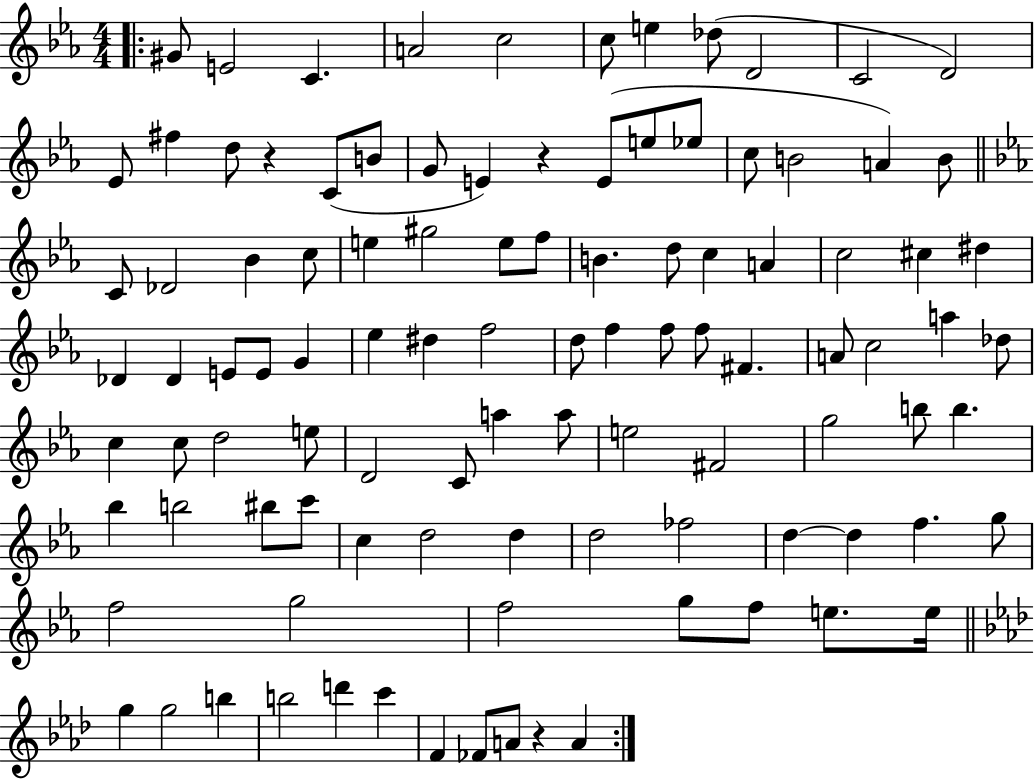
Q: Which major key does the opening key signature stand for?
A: Eb major